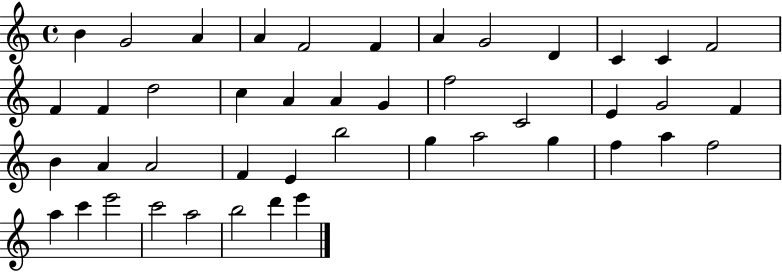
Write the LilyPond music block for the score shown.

{
  \clef treble
  \time 4/4
  \defaultTimeSignature
  \key c \major
  b'4 g'2 a'4 | a'4 f'2 f'4 | a'4 g'2 d'4 | c'4 c'4 f'2 | \break f'4 f'4 d''2 | c''4 a'4 a'4 g'4 | f''2 c'2 | e'4 g'2 f'4 | \break b'4 a'4 a'2 | f'4 e'4 b''2 | g''4 a''2 g''4 | f''4 a''4 f''2 | \break a''4 c'''4 e'''2 | c'''2 a''2 | b''2 d'''4 e'''4 | \bar "|."
}